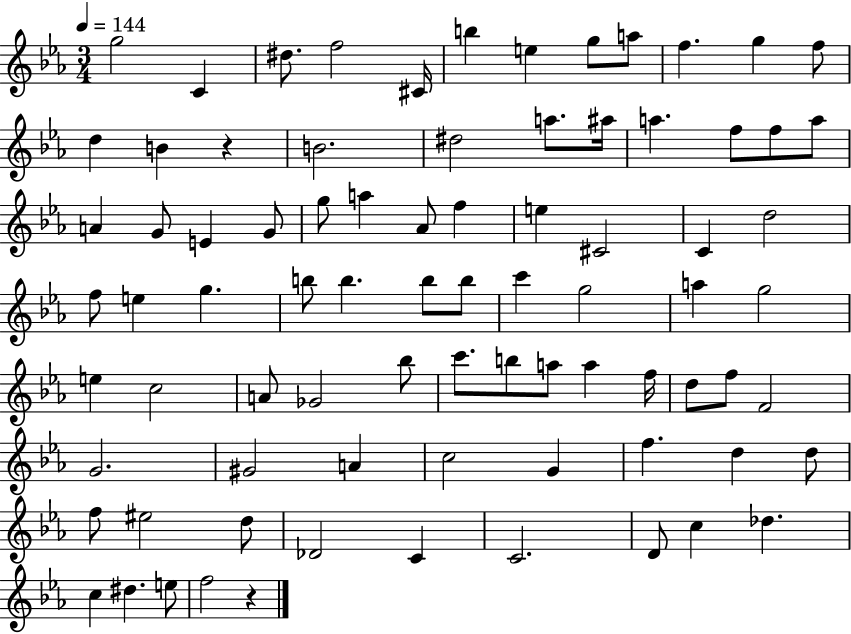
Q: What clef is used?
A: treble